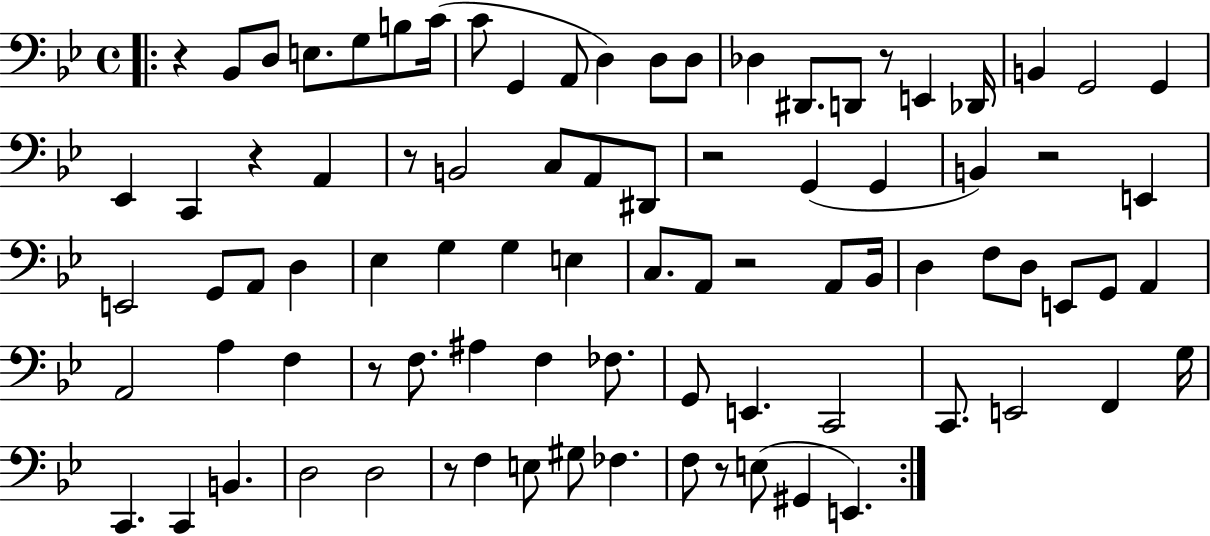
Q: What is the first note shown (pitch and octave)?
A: Bb2